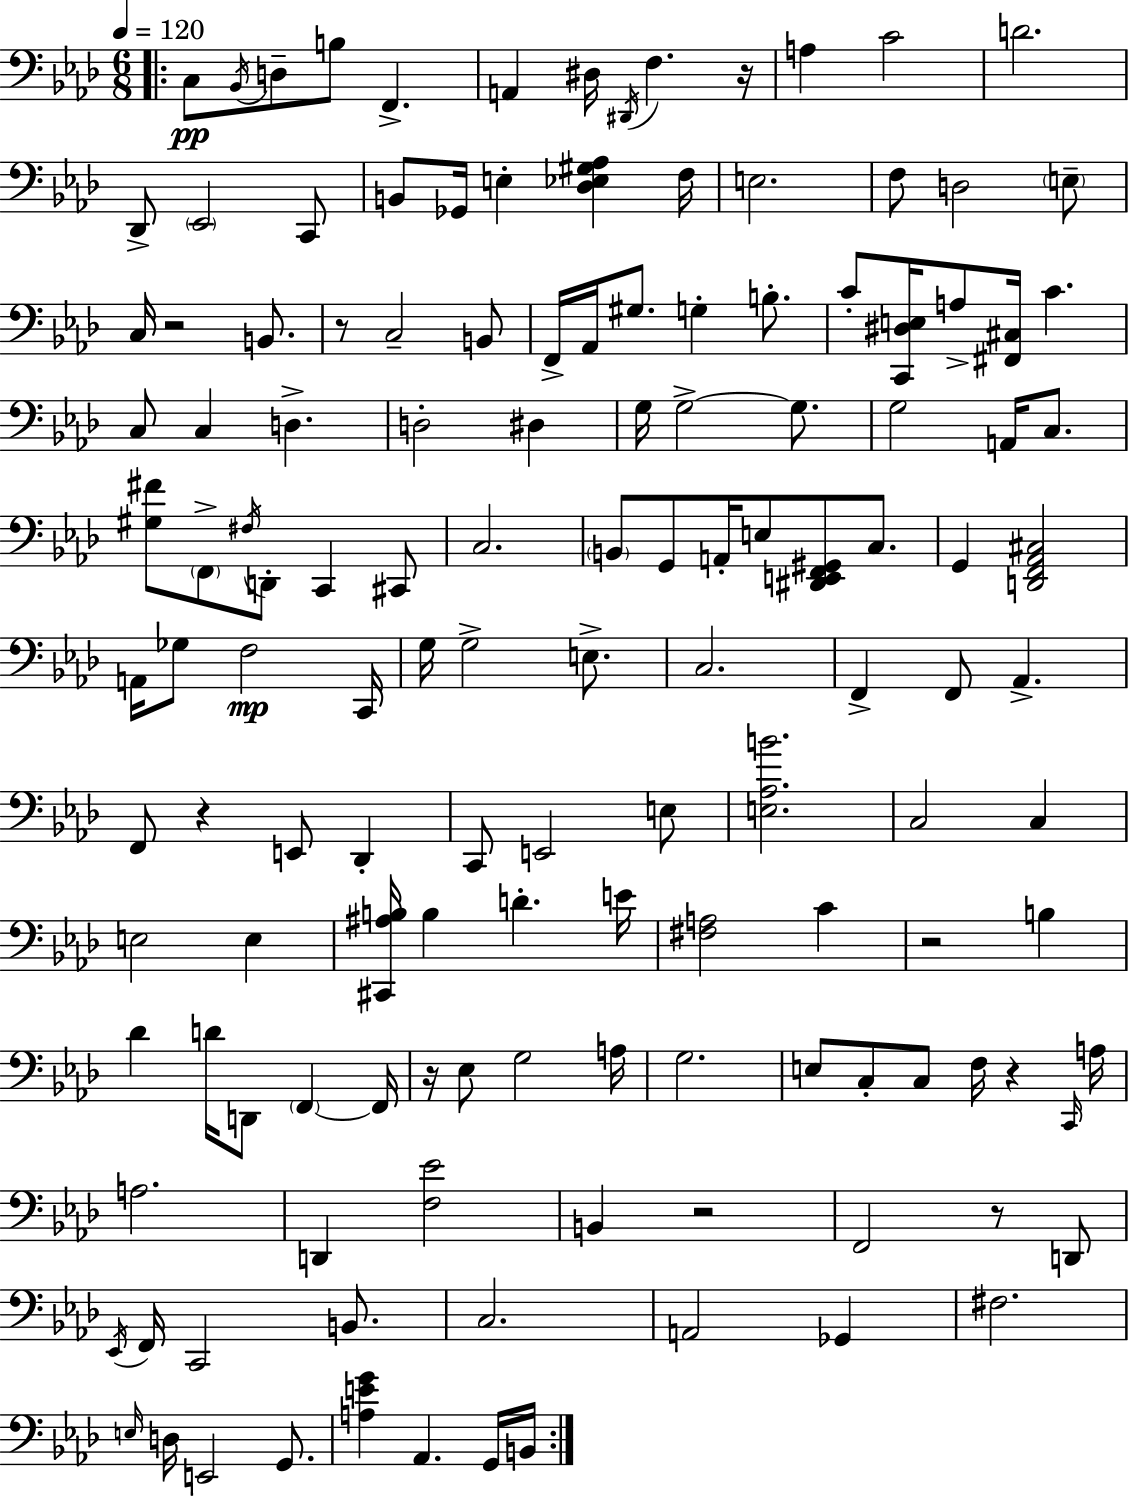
X:1
T:
M:6/8
L:1/8
Q:1/4=120
K:Fm clef=bass
|: !pp!C, {/B,,/2} !tenuto!=D, =B, !accent!F,,3 | =A,,2 ^D,/2 {/^D,,/2} F,3 z/2 | =A,2 C4 | =D6 |
!accent!D,, E,,4 C,, | =B,, _G,,/2 .=E,2 [D,_E,^G,A,]2 F,/2 | =E,6 | F, =D,4 !tenuto!=E, |
C,/2 z4 =B,,3/2 | z !tenuto!C,4 =B,, | !accent!F,,/2 A,,/2 ^G,3/2 .=G,2 .=B,3/2 | .C [C,,^D,=E,]/2 !accent!=A, [^F,,^C,]/2 =C3 |
C, C,2 !accent!=D,3 | .=D,4 ^D,2 | G,/2 !accent!G,4- G,3/2 | G,4 =A,,/2 C,3/2 |
[^G,^F] !accent!=F,, {/^F,/2} .=D,, C,,2 ^C,, | C,6 | =B,, G,, .=A,,/2 =E, [^D,,=E,,F,,^G,,] C,3/2 | G,,2 [=D,,F,,A,,^C,]4 |
=A,,/2 _G, !mp!F,4 C,,/2 | G,/2 !accent!G,4 !accent!=E,3/2 | C,6 | !accent!F,,2 F,, !accent!A,,3 |
F,, z2 =E,, .D,,2 | C,, =E,,4 =E, | [=E,A,=B]6 | C,4 C,2 |
=E,4 =E,2 | [^C,,^A,=B,]/2 =B,2 .=D3 =E/2 | [^F,=A,]4 C2 | z4 =B,2 |
D2 =D/2 =D,, F,,2- F,,/2 | z/2 E, G,4 =A,/2 | G,6 | =E, .C, C, F,/2 z2 {C,,/2} =A,/2 |
=A,6 | =D,,2 [F,E]4 | =B,,2 z4 | F,,4 z =D,, |
{/E,,/2} F,,/2 C,,4 =B,,3/2 | C,6 | =A,,4 _G,,2 | ^F,6 |
{=E,/2} =D,/2 =E,,4 G,,3/2 | [=A,=EG]2 _A,,3 G,,/2 =B,,/2 :|